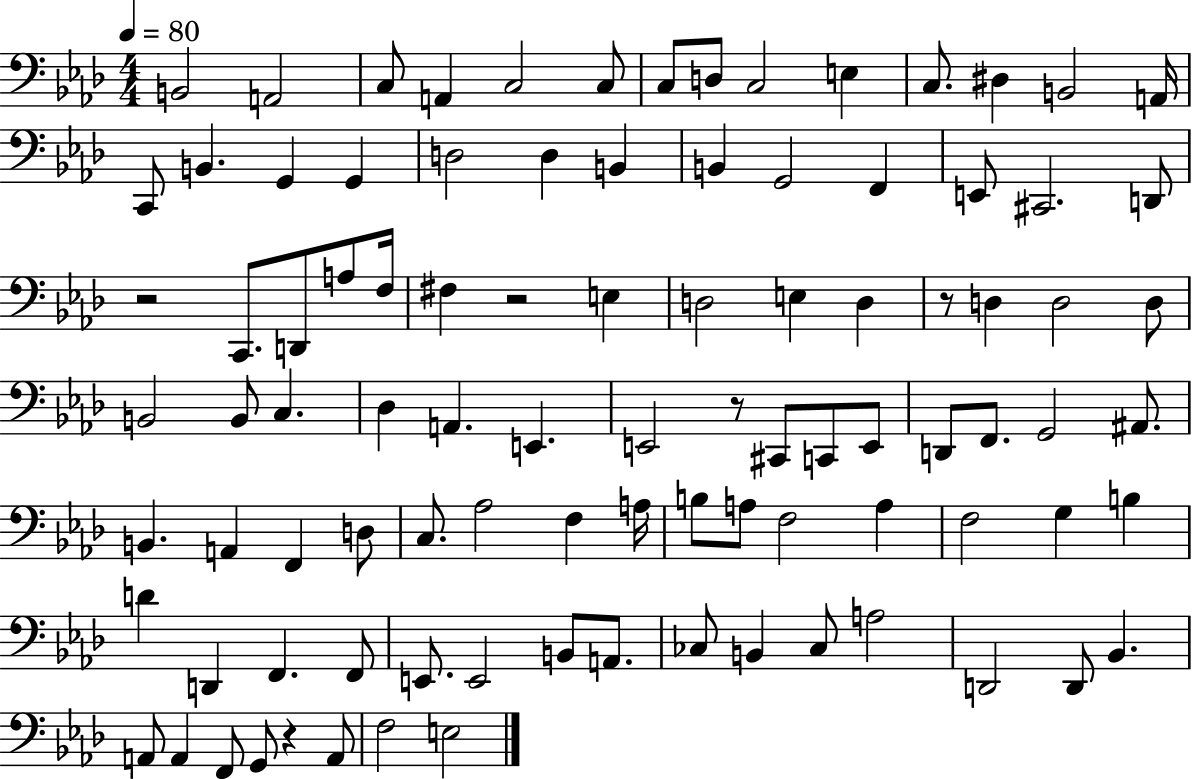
B2/h A2/h C3/e A2/q C3/h C3/e C3/e D3/e C3/h E3/q C3/e. D#3/q B2/h A2/s C2/e B2/q. G2/q G2/q D3/h D3/q B2/q B2/q G2/h F2/q E2/e C#2/h. D2/e R/h C2/e. D2/e A3/e F3/s F#3/q R/h E3/q D3/h E3/q D3/q R/e D3/q D3/h D3/e B2/h B2/e C3/q. Db3/q A2/q. E2/q. E2/h R/e C#2/e C2/e E2/e D2/e F2/e. G2/h A#2/e. B2/q. A2/q F2/q D3/e C3/e. Ab3/h F3/q A3/s B3/e A3/e F3/h A3/q F3/h G3/q B3/q D4/q D2/q F2/q. F2/e E2/e. E2/h B2/e A2/e. Cb3/e B2/q Cb3/e A3/h D2/h D2/e Bb2/q. A2/e A2/q F2/e G2/e R/q A2/e F3/h E3/h